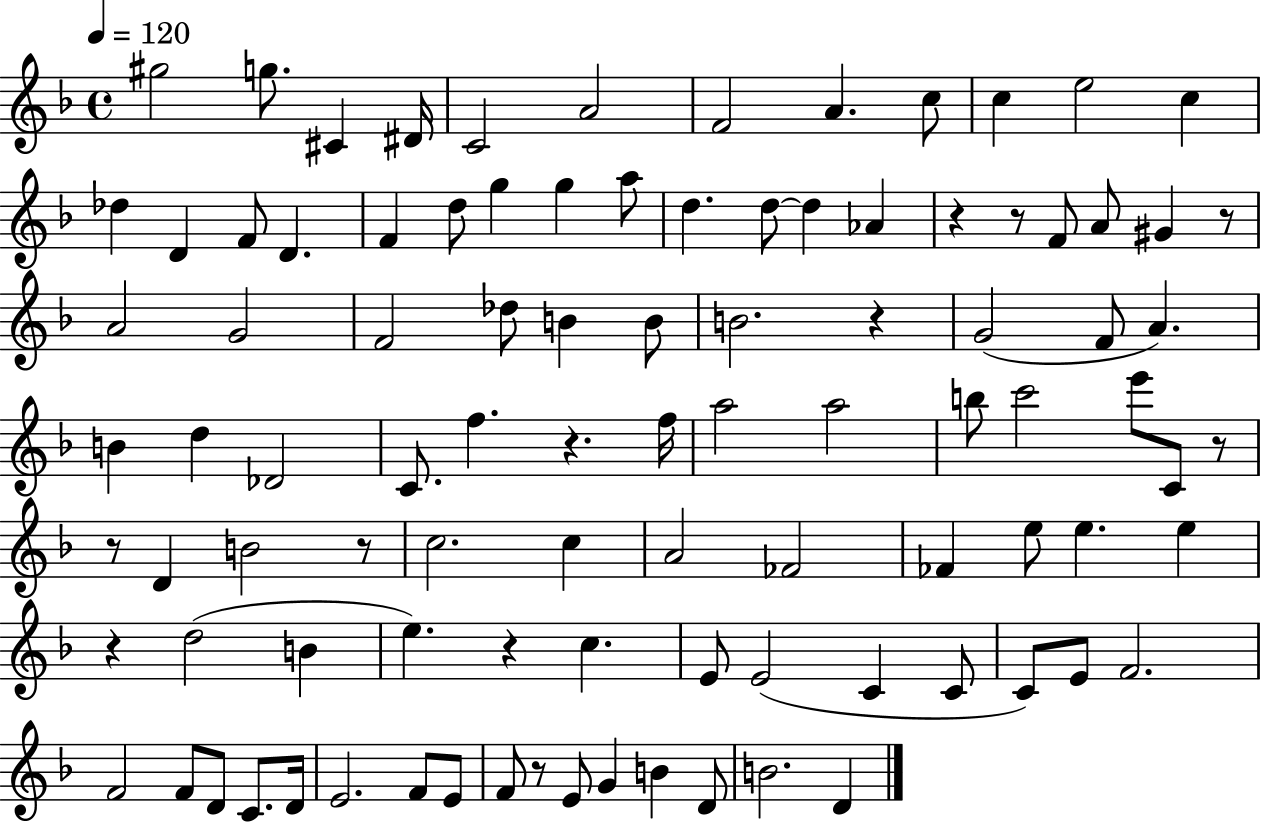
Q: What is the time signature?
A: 4/4